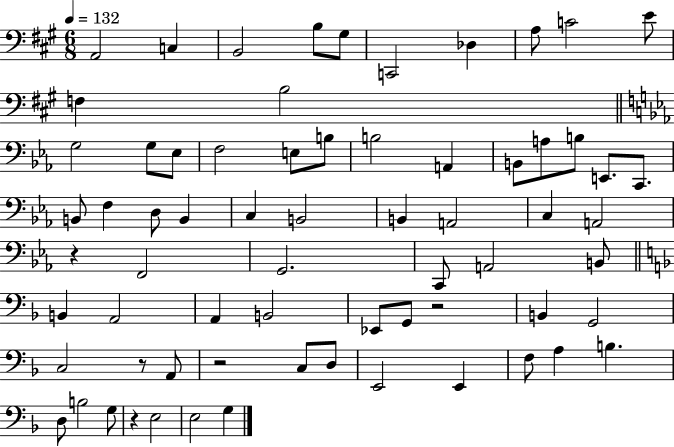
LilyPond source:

{
  \clef bass
  \numericTimeSignature
  \time 6/8
  \key a \major
  \tempo 4 = 132
  a,2 c4 | b,2 b8 gis8 | c,2 des4 | a8 c'2 e'8 | \break f4 b2 | \bar "||" \break \key ees \major g2 g8 ees8 | f2 e8 b8 | b2 a,4 | b,8 a8 b8 e,8. c,8. | \break b,8 f4 d8 b,4 | c4 b,2 | b,4 a,2 | c4 a,2 | \break r4 f,2 | g,2. | c,8 a,2 b,8 | \bar "||" \break \key f \major b,4 a,2 | a,4 b,2 | ees,8 g,8 r2 | b,4 g,2 | \break c2 r8 a,8 | r2 c8 d8 | e,2 e,4 | f8 a4 b4. | \break d8 b2 g8 | r4 e2 | e2 g4 | \bar "|."
}